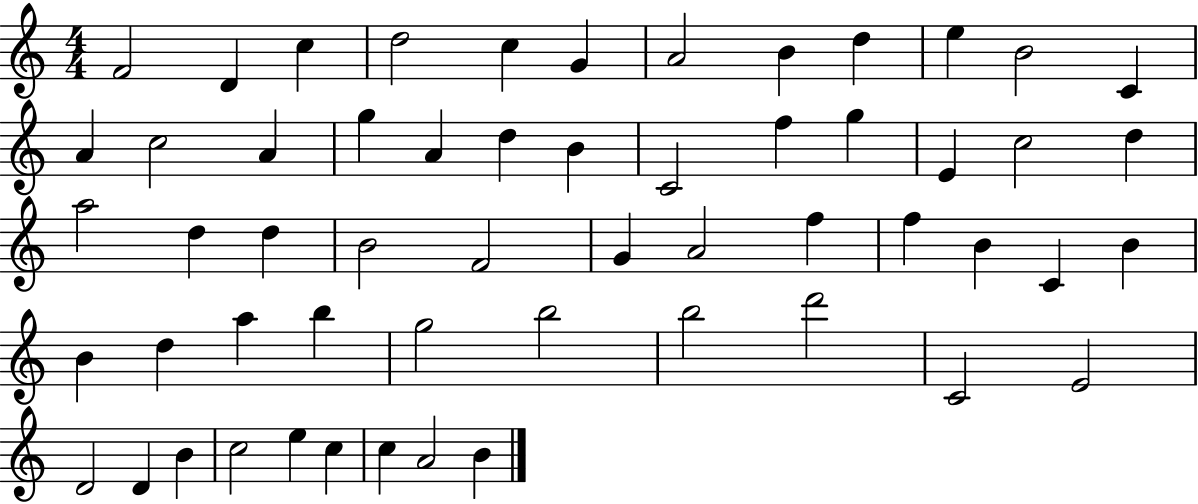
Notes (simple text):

F4/h D4/q C5/q D5/h C5/q G4/q A4/h B4/q D5/q E5/q B4/h C4/q A4/q C5/h A4/q G5/q A4/q D5/q B4/q C4/h F5/q G5/q E4/q C5/h D5/q A5/h D5/q D5/q B4/h F4/h G4/q A4/h F5/q F5/q B4/q C4/q B4/q B4/q D5/q A5/q B5/q G5/h B5/h B5/h D6/h C4/h E4/h D4/h D4/q B4/q C5/h E5/q C5/q C5/q A4/h B4/q